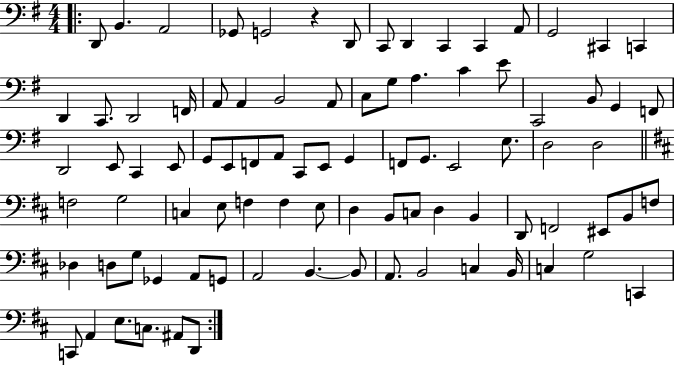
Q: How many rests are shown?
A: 1